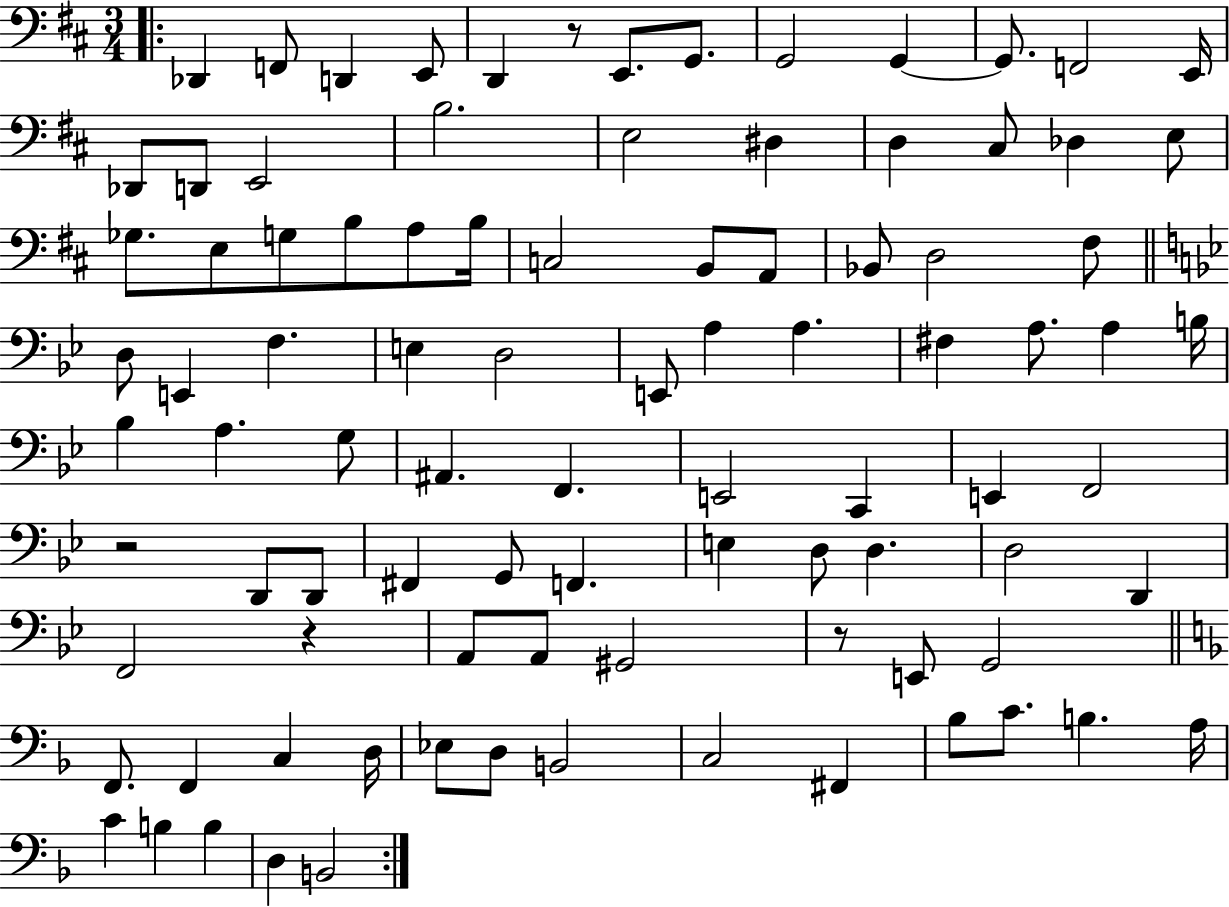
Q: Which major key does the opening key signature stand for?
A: D major